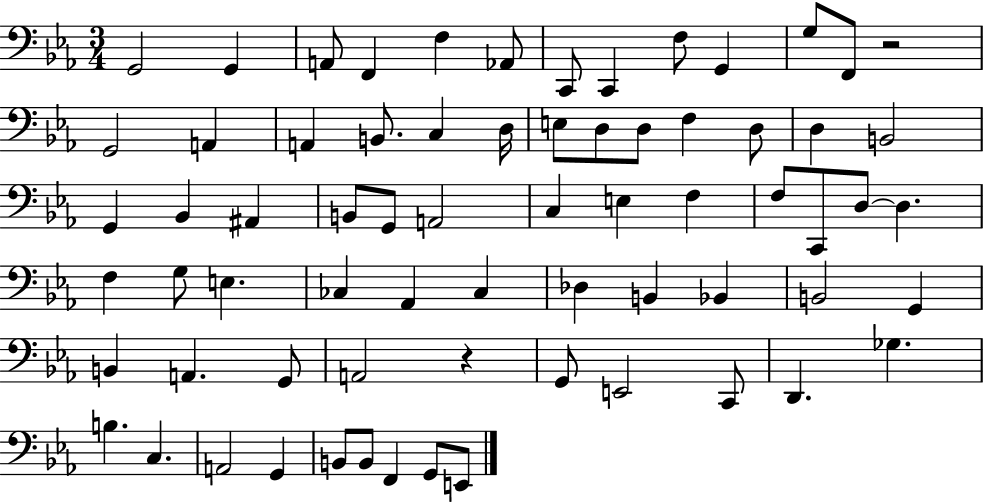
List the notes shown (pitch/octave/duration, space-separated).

G2/h G2/q A2/e F2/q F3/q Ab2/e C2/e C2/q F3/e G2/q G3/e F2/e R/h G2/h A2/q A2/q B2/e. C3/q D3/s E3/e D3/e D3/e F3/q D3/e D3/q B2/h G2/q Bb2/q A#2/q B2/e G2/e A2/h C3/q E3/q F3/q F3/e C2/e D3/e D3/q. F3/q G3/e E3/q. Cb3/q Ab2/q Cb3/q Db3/q B2/q Bb2/q B2/h G2/q B2/q A2/q. G2/e A2/h R/q G2/e E2/h C2/e D2/q. Gb3/q. B3/q. C3/q. A2/h G2/q B2/e B2/e F2/q G2/e E2/e